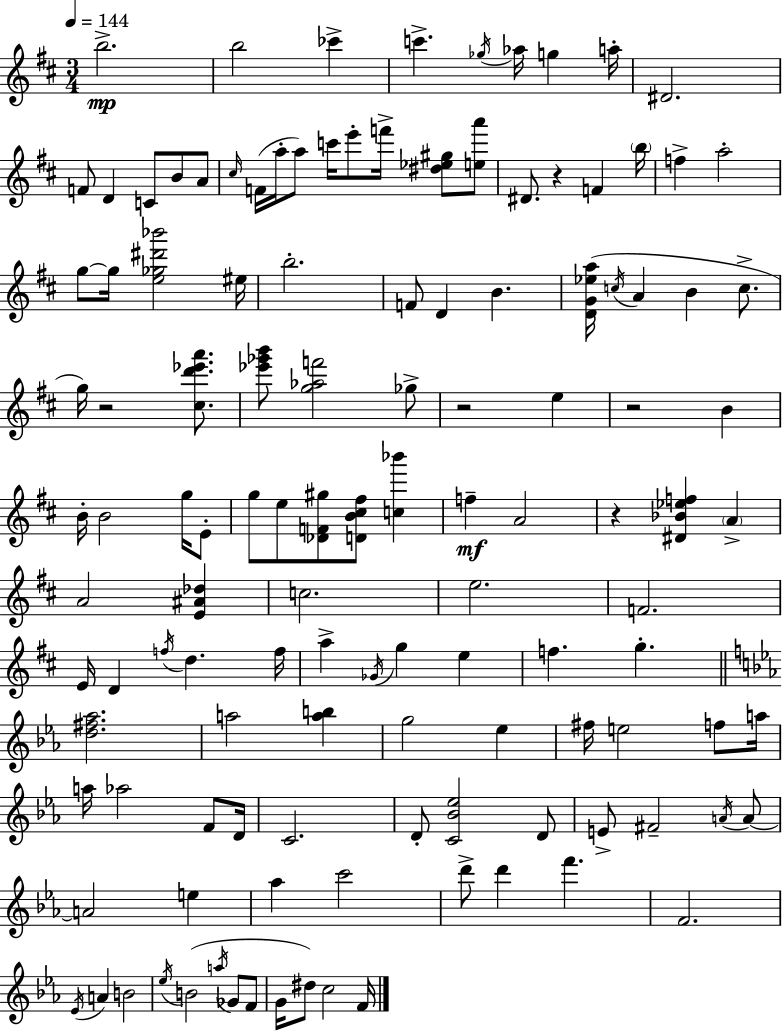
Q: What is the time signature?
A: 3/4